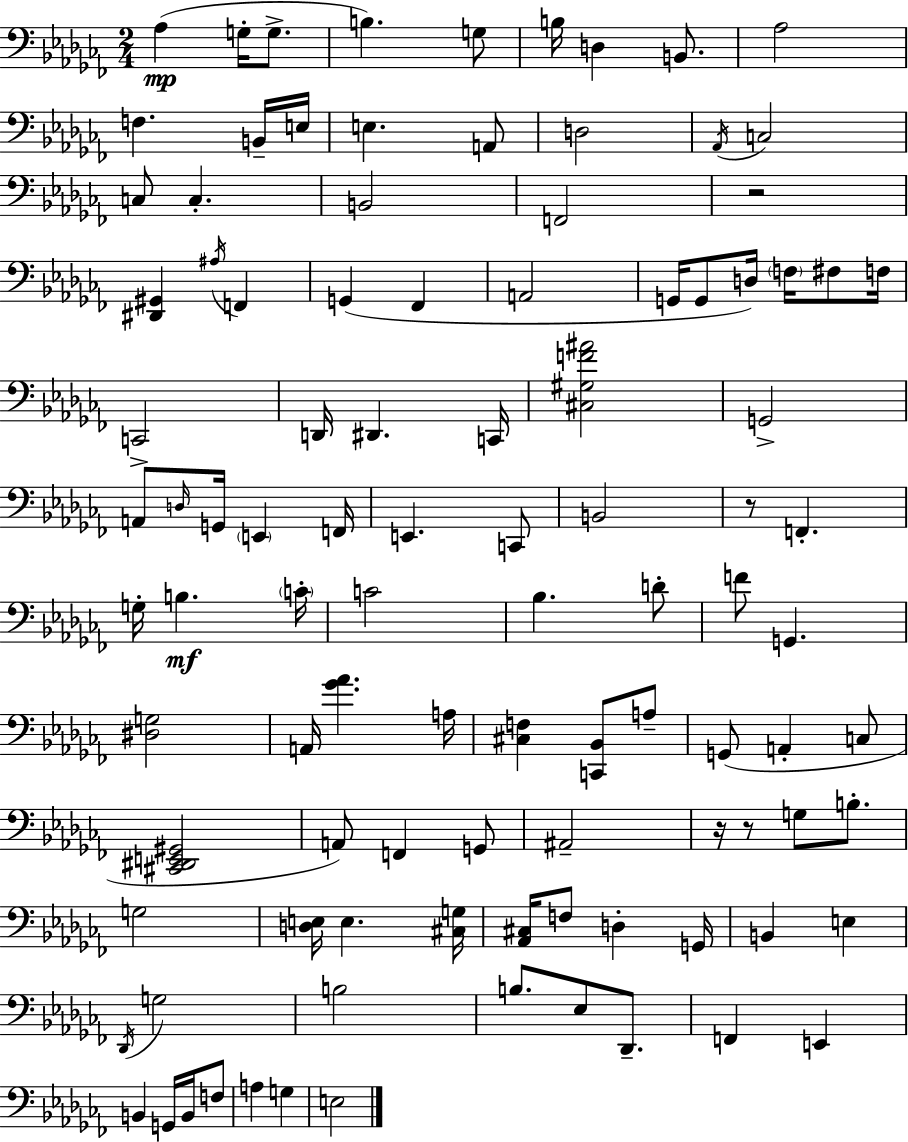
Ab3/q G3/s G3/e. B3/q. G3/e B3/s D3/q B2/e. Ab3/h F3/q. B2/s E3/s E3/q. A2/e D3/h {Ab2/s} C3/h C3/e C3/q. B2/h F2/h R/h [D#2,G#2]/q {A#3/s} F2/q G2/q Fb2/q A2/h G2/s G2/e D3/s F3/s F#3/e F3/s C2/h D2/s D#2/q. C2/s [C#3,G#3,F4,A#4]/h G2/h A2/e {D3/s} G2/s E2/q F2/s E2/q. C2/e B2/h R/e F2/q. G3/s B3/q. C4/s C4/h Bb3/q. D4/e F4/e G2/q. [D#3,G3]/h A2/s [Gb4,Ab4]/q. A3/s [C#3,F3]/q [C2,Bb2]/e A3/e G2/e A2/q C3/e [C#2,D#2,E2,G#2]/h A2/e F2/q G2/e A#2/h R/s R/e G3/e B3/e. G3/h [D3,E3]/s E3/q. [C#3,G3]/s [Ab2,C#3]/s F3/e D3/q G2/s B2/q E3/q {Db2/s} G3/h B3/h B3/e. Eb3/e Db2/e. F2/q E2/q B2/q G2/s B2/s F3/e A3/q G3/q E3/h